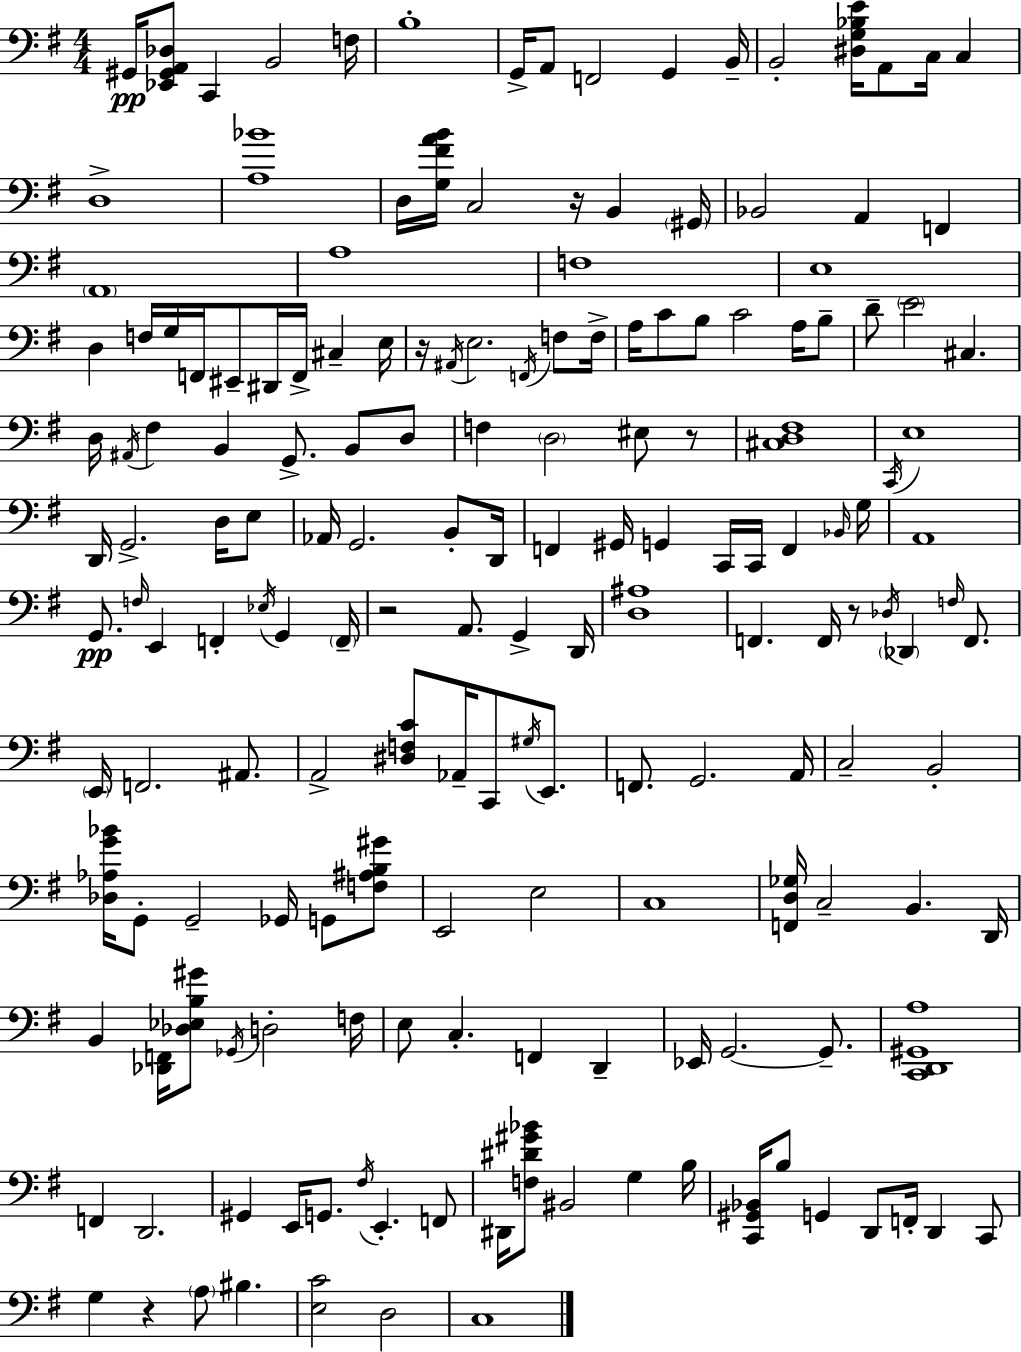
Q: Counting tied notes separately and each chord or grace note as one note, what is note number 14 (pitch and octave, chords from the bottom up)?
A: A2